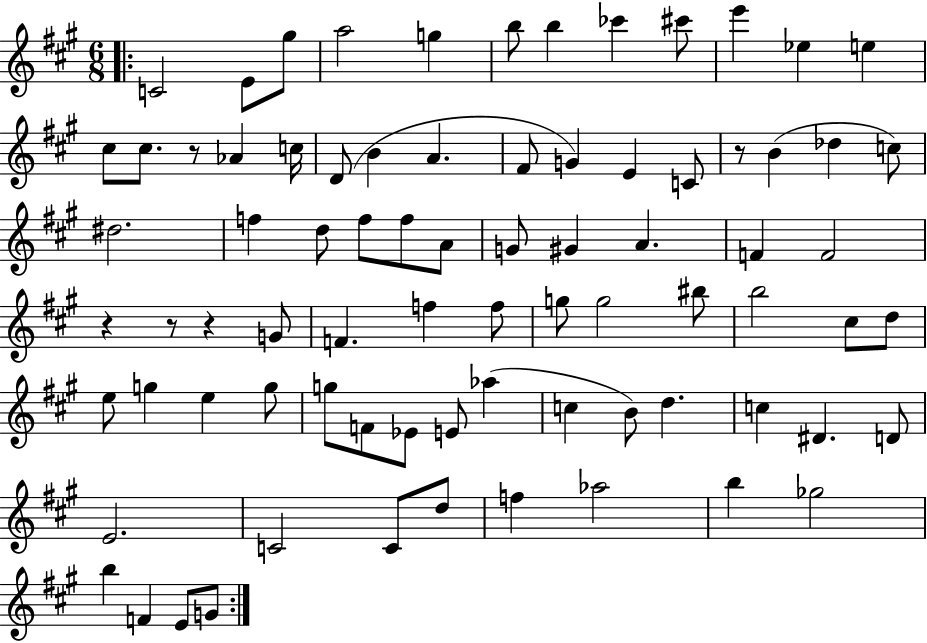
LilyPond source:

{
  \clef treble
  \numericTimeSignature
  \time 6/8
  \key a \major
  \repeat volta 2 { \bar ".|:" c'2 e'8 gis''8 | a''2 g''4 | b''8 b''4 ces'''4 cis'''8 | e'''4 ees''4 e''4 | \break cis''8 cis''8. r8 aes'4 c''16 | d'8( b'4 a'4. | fis'8 g'4) e'4 c'8 | r8 b'4( des''4 c''8) | \break dis''2. | f''4 d''8 f''8 f''8 a'8 | g'8 gis'4 a'4. | f'4 f'2 | \break r4 r8 r4 g'8 | f'4. f''4 f''8 | g''8 g''2 bis''8 | b''2 cis''8 d''8 | \break e''8 g''4 e''4 g''8 | g''8 f'8 ees'8 e'8 aes''4( | c''4 b'8) d''4. | c''4 dis'4. d'8 | \break e'2. | c'2 c'8 d''8 | f''4 aes''2 | b''4 ges''2 | \break b''4 f'4 e'8 g'8 | }
}